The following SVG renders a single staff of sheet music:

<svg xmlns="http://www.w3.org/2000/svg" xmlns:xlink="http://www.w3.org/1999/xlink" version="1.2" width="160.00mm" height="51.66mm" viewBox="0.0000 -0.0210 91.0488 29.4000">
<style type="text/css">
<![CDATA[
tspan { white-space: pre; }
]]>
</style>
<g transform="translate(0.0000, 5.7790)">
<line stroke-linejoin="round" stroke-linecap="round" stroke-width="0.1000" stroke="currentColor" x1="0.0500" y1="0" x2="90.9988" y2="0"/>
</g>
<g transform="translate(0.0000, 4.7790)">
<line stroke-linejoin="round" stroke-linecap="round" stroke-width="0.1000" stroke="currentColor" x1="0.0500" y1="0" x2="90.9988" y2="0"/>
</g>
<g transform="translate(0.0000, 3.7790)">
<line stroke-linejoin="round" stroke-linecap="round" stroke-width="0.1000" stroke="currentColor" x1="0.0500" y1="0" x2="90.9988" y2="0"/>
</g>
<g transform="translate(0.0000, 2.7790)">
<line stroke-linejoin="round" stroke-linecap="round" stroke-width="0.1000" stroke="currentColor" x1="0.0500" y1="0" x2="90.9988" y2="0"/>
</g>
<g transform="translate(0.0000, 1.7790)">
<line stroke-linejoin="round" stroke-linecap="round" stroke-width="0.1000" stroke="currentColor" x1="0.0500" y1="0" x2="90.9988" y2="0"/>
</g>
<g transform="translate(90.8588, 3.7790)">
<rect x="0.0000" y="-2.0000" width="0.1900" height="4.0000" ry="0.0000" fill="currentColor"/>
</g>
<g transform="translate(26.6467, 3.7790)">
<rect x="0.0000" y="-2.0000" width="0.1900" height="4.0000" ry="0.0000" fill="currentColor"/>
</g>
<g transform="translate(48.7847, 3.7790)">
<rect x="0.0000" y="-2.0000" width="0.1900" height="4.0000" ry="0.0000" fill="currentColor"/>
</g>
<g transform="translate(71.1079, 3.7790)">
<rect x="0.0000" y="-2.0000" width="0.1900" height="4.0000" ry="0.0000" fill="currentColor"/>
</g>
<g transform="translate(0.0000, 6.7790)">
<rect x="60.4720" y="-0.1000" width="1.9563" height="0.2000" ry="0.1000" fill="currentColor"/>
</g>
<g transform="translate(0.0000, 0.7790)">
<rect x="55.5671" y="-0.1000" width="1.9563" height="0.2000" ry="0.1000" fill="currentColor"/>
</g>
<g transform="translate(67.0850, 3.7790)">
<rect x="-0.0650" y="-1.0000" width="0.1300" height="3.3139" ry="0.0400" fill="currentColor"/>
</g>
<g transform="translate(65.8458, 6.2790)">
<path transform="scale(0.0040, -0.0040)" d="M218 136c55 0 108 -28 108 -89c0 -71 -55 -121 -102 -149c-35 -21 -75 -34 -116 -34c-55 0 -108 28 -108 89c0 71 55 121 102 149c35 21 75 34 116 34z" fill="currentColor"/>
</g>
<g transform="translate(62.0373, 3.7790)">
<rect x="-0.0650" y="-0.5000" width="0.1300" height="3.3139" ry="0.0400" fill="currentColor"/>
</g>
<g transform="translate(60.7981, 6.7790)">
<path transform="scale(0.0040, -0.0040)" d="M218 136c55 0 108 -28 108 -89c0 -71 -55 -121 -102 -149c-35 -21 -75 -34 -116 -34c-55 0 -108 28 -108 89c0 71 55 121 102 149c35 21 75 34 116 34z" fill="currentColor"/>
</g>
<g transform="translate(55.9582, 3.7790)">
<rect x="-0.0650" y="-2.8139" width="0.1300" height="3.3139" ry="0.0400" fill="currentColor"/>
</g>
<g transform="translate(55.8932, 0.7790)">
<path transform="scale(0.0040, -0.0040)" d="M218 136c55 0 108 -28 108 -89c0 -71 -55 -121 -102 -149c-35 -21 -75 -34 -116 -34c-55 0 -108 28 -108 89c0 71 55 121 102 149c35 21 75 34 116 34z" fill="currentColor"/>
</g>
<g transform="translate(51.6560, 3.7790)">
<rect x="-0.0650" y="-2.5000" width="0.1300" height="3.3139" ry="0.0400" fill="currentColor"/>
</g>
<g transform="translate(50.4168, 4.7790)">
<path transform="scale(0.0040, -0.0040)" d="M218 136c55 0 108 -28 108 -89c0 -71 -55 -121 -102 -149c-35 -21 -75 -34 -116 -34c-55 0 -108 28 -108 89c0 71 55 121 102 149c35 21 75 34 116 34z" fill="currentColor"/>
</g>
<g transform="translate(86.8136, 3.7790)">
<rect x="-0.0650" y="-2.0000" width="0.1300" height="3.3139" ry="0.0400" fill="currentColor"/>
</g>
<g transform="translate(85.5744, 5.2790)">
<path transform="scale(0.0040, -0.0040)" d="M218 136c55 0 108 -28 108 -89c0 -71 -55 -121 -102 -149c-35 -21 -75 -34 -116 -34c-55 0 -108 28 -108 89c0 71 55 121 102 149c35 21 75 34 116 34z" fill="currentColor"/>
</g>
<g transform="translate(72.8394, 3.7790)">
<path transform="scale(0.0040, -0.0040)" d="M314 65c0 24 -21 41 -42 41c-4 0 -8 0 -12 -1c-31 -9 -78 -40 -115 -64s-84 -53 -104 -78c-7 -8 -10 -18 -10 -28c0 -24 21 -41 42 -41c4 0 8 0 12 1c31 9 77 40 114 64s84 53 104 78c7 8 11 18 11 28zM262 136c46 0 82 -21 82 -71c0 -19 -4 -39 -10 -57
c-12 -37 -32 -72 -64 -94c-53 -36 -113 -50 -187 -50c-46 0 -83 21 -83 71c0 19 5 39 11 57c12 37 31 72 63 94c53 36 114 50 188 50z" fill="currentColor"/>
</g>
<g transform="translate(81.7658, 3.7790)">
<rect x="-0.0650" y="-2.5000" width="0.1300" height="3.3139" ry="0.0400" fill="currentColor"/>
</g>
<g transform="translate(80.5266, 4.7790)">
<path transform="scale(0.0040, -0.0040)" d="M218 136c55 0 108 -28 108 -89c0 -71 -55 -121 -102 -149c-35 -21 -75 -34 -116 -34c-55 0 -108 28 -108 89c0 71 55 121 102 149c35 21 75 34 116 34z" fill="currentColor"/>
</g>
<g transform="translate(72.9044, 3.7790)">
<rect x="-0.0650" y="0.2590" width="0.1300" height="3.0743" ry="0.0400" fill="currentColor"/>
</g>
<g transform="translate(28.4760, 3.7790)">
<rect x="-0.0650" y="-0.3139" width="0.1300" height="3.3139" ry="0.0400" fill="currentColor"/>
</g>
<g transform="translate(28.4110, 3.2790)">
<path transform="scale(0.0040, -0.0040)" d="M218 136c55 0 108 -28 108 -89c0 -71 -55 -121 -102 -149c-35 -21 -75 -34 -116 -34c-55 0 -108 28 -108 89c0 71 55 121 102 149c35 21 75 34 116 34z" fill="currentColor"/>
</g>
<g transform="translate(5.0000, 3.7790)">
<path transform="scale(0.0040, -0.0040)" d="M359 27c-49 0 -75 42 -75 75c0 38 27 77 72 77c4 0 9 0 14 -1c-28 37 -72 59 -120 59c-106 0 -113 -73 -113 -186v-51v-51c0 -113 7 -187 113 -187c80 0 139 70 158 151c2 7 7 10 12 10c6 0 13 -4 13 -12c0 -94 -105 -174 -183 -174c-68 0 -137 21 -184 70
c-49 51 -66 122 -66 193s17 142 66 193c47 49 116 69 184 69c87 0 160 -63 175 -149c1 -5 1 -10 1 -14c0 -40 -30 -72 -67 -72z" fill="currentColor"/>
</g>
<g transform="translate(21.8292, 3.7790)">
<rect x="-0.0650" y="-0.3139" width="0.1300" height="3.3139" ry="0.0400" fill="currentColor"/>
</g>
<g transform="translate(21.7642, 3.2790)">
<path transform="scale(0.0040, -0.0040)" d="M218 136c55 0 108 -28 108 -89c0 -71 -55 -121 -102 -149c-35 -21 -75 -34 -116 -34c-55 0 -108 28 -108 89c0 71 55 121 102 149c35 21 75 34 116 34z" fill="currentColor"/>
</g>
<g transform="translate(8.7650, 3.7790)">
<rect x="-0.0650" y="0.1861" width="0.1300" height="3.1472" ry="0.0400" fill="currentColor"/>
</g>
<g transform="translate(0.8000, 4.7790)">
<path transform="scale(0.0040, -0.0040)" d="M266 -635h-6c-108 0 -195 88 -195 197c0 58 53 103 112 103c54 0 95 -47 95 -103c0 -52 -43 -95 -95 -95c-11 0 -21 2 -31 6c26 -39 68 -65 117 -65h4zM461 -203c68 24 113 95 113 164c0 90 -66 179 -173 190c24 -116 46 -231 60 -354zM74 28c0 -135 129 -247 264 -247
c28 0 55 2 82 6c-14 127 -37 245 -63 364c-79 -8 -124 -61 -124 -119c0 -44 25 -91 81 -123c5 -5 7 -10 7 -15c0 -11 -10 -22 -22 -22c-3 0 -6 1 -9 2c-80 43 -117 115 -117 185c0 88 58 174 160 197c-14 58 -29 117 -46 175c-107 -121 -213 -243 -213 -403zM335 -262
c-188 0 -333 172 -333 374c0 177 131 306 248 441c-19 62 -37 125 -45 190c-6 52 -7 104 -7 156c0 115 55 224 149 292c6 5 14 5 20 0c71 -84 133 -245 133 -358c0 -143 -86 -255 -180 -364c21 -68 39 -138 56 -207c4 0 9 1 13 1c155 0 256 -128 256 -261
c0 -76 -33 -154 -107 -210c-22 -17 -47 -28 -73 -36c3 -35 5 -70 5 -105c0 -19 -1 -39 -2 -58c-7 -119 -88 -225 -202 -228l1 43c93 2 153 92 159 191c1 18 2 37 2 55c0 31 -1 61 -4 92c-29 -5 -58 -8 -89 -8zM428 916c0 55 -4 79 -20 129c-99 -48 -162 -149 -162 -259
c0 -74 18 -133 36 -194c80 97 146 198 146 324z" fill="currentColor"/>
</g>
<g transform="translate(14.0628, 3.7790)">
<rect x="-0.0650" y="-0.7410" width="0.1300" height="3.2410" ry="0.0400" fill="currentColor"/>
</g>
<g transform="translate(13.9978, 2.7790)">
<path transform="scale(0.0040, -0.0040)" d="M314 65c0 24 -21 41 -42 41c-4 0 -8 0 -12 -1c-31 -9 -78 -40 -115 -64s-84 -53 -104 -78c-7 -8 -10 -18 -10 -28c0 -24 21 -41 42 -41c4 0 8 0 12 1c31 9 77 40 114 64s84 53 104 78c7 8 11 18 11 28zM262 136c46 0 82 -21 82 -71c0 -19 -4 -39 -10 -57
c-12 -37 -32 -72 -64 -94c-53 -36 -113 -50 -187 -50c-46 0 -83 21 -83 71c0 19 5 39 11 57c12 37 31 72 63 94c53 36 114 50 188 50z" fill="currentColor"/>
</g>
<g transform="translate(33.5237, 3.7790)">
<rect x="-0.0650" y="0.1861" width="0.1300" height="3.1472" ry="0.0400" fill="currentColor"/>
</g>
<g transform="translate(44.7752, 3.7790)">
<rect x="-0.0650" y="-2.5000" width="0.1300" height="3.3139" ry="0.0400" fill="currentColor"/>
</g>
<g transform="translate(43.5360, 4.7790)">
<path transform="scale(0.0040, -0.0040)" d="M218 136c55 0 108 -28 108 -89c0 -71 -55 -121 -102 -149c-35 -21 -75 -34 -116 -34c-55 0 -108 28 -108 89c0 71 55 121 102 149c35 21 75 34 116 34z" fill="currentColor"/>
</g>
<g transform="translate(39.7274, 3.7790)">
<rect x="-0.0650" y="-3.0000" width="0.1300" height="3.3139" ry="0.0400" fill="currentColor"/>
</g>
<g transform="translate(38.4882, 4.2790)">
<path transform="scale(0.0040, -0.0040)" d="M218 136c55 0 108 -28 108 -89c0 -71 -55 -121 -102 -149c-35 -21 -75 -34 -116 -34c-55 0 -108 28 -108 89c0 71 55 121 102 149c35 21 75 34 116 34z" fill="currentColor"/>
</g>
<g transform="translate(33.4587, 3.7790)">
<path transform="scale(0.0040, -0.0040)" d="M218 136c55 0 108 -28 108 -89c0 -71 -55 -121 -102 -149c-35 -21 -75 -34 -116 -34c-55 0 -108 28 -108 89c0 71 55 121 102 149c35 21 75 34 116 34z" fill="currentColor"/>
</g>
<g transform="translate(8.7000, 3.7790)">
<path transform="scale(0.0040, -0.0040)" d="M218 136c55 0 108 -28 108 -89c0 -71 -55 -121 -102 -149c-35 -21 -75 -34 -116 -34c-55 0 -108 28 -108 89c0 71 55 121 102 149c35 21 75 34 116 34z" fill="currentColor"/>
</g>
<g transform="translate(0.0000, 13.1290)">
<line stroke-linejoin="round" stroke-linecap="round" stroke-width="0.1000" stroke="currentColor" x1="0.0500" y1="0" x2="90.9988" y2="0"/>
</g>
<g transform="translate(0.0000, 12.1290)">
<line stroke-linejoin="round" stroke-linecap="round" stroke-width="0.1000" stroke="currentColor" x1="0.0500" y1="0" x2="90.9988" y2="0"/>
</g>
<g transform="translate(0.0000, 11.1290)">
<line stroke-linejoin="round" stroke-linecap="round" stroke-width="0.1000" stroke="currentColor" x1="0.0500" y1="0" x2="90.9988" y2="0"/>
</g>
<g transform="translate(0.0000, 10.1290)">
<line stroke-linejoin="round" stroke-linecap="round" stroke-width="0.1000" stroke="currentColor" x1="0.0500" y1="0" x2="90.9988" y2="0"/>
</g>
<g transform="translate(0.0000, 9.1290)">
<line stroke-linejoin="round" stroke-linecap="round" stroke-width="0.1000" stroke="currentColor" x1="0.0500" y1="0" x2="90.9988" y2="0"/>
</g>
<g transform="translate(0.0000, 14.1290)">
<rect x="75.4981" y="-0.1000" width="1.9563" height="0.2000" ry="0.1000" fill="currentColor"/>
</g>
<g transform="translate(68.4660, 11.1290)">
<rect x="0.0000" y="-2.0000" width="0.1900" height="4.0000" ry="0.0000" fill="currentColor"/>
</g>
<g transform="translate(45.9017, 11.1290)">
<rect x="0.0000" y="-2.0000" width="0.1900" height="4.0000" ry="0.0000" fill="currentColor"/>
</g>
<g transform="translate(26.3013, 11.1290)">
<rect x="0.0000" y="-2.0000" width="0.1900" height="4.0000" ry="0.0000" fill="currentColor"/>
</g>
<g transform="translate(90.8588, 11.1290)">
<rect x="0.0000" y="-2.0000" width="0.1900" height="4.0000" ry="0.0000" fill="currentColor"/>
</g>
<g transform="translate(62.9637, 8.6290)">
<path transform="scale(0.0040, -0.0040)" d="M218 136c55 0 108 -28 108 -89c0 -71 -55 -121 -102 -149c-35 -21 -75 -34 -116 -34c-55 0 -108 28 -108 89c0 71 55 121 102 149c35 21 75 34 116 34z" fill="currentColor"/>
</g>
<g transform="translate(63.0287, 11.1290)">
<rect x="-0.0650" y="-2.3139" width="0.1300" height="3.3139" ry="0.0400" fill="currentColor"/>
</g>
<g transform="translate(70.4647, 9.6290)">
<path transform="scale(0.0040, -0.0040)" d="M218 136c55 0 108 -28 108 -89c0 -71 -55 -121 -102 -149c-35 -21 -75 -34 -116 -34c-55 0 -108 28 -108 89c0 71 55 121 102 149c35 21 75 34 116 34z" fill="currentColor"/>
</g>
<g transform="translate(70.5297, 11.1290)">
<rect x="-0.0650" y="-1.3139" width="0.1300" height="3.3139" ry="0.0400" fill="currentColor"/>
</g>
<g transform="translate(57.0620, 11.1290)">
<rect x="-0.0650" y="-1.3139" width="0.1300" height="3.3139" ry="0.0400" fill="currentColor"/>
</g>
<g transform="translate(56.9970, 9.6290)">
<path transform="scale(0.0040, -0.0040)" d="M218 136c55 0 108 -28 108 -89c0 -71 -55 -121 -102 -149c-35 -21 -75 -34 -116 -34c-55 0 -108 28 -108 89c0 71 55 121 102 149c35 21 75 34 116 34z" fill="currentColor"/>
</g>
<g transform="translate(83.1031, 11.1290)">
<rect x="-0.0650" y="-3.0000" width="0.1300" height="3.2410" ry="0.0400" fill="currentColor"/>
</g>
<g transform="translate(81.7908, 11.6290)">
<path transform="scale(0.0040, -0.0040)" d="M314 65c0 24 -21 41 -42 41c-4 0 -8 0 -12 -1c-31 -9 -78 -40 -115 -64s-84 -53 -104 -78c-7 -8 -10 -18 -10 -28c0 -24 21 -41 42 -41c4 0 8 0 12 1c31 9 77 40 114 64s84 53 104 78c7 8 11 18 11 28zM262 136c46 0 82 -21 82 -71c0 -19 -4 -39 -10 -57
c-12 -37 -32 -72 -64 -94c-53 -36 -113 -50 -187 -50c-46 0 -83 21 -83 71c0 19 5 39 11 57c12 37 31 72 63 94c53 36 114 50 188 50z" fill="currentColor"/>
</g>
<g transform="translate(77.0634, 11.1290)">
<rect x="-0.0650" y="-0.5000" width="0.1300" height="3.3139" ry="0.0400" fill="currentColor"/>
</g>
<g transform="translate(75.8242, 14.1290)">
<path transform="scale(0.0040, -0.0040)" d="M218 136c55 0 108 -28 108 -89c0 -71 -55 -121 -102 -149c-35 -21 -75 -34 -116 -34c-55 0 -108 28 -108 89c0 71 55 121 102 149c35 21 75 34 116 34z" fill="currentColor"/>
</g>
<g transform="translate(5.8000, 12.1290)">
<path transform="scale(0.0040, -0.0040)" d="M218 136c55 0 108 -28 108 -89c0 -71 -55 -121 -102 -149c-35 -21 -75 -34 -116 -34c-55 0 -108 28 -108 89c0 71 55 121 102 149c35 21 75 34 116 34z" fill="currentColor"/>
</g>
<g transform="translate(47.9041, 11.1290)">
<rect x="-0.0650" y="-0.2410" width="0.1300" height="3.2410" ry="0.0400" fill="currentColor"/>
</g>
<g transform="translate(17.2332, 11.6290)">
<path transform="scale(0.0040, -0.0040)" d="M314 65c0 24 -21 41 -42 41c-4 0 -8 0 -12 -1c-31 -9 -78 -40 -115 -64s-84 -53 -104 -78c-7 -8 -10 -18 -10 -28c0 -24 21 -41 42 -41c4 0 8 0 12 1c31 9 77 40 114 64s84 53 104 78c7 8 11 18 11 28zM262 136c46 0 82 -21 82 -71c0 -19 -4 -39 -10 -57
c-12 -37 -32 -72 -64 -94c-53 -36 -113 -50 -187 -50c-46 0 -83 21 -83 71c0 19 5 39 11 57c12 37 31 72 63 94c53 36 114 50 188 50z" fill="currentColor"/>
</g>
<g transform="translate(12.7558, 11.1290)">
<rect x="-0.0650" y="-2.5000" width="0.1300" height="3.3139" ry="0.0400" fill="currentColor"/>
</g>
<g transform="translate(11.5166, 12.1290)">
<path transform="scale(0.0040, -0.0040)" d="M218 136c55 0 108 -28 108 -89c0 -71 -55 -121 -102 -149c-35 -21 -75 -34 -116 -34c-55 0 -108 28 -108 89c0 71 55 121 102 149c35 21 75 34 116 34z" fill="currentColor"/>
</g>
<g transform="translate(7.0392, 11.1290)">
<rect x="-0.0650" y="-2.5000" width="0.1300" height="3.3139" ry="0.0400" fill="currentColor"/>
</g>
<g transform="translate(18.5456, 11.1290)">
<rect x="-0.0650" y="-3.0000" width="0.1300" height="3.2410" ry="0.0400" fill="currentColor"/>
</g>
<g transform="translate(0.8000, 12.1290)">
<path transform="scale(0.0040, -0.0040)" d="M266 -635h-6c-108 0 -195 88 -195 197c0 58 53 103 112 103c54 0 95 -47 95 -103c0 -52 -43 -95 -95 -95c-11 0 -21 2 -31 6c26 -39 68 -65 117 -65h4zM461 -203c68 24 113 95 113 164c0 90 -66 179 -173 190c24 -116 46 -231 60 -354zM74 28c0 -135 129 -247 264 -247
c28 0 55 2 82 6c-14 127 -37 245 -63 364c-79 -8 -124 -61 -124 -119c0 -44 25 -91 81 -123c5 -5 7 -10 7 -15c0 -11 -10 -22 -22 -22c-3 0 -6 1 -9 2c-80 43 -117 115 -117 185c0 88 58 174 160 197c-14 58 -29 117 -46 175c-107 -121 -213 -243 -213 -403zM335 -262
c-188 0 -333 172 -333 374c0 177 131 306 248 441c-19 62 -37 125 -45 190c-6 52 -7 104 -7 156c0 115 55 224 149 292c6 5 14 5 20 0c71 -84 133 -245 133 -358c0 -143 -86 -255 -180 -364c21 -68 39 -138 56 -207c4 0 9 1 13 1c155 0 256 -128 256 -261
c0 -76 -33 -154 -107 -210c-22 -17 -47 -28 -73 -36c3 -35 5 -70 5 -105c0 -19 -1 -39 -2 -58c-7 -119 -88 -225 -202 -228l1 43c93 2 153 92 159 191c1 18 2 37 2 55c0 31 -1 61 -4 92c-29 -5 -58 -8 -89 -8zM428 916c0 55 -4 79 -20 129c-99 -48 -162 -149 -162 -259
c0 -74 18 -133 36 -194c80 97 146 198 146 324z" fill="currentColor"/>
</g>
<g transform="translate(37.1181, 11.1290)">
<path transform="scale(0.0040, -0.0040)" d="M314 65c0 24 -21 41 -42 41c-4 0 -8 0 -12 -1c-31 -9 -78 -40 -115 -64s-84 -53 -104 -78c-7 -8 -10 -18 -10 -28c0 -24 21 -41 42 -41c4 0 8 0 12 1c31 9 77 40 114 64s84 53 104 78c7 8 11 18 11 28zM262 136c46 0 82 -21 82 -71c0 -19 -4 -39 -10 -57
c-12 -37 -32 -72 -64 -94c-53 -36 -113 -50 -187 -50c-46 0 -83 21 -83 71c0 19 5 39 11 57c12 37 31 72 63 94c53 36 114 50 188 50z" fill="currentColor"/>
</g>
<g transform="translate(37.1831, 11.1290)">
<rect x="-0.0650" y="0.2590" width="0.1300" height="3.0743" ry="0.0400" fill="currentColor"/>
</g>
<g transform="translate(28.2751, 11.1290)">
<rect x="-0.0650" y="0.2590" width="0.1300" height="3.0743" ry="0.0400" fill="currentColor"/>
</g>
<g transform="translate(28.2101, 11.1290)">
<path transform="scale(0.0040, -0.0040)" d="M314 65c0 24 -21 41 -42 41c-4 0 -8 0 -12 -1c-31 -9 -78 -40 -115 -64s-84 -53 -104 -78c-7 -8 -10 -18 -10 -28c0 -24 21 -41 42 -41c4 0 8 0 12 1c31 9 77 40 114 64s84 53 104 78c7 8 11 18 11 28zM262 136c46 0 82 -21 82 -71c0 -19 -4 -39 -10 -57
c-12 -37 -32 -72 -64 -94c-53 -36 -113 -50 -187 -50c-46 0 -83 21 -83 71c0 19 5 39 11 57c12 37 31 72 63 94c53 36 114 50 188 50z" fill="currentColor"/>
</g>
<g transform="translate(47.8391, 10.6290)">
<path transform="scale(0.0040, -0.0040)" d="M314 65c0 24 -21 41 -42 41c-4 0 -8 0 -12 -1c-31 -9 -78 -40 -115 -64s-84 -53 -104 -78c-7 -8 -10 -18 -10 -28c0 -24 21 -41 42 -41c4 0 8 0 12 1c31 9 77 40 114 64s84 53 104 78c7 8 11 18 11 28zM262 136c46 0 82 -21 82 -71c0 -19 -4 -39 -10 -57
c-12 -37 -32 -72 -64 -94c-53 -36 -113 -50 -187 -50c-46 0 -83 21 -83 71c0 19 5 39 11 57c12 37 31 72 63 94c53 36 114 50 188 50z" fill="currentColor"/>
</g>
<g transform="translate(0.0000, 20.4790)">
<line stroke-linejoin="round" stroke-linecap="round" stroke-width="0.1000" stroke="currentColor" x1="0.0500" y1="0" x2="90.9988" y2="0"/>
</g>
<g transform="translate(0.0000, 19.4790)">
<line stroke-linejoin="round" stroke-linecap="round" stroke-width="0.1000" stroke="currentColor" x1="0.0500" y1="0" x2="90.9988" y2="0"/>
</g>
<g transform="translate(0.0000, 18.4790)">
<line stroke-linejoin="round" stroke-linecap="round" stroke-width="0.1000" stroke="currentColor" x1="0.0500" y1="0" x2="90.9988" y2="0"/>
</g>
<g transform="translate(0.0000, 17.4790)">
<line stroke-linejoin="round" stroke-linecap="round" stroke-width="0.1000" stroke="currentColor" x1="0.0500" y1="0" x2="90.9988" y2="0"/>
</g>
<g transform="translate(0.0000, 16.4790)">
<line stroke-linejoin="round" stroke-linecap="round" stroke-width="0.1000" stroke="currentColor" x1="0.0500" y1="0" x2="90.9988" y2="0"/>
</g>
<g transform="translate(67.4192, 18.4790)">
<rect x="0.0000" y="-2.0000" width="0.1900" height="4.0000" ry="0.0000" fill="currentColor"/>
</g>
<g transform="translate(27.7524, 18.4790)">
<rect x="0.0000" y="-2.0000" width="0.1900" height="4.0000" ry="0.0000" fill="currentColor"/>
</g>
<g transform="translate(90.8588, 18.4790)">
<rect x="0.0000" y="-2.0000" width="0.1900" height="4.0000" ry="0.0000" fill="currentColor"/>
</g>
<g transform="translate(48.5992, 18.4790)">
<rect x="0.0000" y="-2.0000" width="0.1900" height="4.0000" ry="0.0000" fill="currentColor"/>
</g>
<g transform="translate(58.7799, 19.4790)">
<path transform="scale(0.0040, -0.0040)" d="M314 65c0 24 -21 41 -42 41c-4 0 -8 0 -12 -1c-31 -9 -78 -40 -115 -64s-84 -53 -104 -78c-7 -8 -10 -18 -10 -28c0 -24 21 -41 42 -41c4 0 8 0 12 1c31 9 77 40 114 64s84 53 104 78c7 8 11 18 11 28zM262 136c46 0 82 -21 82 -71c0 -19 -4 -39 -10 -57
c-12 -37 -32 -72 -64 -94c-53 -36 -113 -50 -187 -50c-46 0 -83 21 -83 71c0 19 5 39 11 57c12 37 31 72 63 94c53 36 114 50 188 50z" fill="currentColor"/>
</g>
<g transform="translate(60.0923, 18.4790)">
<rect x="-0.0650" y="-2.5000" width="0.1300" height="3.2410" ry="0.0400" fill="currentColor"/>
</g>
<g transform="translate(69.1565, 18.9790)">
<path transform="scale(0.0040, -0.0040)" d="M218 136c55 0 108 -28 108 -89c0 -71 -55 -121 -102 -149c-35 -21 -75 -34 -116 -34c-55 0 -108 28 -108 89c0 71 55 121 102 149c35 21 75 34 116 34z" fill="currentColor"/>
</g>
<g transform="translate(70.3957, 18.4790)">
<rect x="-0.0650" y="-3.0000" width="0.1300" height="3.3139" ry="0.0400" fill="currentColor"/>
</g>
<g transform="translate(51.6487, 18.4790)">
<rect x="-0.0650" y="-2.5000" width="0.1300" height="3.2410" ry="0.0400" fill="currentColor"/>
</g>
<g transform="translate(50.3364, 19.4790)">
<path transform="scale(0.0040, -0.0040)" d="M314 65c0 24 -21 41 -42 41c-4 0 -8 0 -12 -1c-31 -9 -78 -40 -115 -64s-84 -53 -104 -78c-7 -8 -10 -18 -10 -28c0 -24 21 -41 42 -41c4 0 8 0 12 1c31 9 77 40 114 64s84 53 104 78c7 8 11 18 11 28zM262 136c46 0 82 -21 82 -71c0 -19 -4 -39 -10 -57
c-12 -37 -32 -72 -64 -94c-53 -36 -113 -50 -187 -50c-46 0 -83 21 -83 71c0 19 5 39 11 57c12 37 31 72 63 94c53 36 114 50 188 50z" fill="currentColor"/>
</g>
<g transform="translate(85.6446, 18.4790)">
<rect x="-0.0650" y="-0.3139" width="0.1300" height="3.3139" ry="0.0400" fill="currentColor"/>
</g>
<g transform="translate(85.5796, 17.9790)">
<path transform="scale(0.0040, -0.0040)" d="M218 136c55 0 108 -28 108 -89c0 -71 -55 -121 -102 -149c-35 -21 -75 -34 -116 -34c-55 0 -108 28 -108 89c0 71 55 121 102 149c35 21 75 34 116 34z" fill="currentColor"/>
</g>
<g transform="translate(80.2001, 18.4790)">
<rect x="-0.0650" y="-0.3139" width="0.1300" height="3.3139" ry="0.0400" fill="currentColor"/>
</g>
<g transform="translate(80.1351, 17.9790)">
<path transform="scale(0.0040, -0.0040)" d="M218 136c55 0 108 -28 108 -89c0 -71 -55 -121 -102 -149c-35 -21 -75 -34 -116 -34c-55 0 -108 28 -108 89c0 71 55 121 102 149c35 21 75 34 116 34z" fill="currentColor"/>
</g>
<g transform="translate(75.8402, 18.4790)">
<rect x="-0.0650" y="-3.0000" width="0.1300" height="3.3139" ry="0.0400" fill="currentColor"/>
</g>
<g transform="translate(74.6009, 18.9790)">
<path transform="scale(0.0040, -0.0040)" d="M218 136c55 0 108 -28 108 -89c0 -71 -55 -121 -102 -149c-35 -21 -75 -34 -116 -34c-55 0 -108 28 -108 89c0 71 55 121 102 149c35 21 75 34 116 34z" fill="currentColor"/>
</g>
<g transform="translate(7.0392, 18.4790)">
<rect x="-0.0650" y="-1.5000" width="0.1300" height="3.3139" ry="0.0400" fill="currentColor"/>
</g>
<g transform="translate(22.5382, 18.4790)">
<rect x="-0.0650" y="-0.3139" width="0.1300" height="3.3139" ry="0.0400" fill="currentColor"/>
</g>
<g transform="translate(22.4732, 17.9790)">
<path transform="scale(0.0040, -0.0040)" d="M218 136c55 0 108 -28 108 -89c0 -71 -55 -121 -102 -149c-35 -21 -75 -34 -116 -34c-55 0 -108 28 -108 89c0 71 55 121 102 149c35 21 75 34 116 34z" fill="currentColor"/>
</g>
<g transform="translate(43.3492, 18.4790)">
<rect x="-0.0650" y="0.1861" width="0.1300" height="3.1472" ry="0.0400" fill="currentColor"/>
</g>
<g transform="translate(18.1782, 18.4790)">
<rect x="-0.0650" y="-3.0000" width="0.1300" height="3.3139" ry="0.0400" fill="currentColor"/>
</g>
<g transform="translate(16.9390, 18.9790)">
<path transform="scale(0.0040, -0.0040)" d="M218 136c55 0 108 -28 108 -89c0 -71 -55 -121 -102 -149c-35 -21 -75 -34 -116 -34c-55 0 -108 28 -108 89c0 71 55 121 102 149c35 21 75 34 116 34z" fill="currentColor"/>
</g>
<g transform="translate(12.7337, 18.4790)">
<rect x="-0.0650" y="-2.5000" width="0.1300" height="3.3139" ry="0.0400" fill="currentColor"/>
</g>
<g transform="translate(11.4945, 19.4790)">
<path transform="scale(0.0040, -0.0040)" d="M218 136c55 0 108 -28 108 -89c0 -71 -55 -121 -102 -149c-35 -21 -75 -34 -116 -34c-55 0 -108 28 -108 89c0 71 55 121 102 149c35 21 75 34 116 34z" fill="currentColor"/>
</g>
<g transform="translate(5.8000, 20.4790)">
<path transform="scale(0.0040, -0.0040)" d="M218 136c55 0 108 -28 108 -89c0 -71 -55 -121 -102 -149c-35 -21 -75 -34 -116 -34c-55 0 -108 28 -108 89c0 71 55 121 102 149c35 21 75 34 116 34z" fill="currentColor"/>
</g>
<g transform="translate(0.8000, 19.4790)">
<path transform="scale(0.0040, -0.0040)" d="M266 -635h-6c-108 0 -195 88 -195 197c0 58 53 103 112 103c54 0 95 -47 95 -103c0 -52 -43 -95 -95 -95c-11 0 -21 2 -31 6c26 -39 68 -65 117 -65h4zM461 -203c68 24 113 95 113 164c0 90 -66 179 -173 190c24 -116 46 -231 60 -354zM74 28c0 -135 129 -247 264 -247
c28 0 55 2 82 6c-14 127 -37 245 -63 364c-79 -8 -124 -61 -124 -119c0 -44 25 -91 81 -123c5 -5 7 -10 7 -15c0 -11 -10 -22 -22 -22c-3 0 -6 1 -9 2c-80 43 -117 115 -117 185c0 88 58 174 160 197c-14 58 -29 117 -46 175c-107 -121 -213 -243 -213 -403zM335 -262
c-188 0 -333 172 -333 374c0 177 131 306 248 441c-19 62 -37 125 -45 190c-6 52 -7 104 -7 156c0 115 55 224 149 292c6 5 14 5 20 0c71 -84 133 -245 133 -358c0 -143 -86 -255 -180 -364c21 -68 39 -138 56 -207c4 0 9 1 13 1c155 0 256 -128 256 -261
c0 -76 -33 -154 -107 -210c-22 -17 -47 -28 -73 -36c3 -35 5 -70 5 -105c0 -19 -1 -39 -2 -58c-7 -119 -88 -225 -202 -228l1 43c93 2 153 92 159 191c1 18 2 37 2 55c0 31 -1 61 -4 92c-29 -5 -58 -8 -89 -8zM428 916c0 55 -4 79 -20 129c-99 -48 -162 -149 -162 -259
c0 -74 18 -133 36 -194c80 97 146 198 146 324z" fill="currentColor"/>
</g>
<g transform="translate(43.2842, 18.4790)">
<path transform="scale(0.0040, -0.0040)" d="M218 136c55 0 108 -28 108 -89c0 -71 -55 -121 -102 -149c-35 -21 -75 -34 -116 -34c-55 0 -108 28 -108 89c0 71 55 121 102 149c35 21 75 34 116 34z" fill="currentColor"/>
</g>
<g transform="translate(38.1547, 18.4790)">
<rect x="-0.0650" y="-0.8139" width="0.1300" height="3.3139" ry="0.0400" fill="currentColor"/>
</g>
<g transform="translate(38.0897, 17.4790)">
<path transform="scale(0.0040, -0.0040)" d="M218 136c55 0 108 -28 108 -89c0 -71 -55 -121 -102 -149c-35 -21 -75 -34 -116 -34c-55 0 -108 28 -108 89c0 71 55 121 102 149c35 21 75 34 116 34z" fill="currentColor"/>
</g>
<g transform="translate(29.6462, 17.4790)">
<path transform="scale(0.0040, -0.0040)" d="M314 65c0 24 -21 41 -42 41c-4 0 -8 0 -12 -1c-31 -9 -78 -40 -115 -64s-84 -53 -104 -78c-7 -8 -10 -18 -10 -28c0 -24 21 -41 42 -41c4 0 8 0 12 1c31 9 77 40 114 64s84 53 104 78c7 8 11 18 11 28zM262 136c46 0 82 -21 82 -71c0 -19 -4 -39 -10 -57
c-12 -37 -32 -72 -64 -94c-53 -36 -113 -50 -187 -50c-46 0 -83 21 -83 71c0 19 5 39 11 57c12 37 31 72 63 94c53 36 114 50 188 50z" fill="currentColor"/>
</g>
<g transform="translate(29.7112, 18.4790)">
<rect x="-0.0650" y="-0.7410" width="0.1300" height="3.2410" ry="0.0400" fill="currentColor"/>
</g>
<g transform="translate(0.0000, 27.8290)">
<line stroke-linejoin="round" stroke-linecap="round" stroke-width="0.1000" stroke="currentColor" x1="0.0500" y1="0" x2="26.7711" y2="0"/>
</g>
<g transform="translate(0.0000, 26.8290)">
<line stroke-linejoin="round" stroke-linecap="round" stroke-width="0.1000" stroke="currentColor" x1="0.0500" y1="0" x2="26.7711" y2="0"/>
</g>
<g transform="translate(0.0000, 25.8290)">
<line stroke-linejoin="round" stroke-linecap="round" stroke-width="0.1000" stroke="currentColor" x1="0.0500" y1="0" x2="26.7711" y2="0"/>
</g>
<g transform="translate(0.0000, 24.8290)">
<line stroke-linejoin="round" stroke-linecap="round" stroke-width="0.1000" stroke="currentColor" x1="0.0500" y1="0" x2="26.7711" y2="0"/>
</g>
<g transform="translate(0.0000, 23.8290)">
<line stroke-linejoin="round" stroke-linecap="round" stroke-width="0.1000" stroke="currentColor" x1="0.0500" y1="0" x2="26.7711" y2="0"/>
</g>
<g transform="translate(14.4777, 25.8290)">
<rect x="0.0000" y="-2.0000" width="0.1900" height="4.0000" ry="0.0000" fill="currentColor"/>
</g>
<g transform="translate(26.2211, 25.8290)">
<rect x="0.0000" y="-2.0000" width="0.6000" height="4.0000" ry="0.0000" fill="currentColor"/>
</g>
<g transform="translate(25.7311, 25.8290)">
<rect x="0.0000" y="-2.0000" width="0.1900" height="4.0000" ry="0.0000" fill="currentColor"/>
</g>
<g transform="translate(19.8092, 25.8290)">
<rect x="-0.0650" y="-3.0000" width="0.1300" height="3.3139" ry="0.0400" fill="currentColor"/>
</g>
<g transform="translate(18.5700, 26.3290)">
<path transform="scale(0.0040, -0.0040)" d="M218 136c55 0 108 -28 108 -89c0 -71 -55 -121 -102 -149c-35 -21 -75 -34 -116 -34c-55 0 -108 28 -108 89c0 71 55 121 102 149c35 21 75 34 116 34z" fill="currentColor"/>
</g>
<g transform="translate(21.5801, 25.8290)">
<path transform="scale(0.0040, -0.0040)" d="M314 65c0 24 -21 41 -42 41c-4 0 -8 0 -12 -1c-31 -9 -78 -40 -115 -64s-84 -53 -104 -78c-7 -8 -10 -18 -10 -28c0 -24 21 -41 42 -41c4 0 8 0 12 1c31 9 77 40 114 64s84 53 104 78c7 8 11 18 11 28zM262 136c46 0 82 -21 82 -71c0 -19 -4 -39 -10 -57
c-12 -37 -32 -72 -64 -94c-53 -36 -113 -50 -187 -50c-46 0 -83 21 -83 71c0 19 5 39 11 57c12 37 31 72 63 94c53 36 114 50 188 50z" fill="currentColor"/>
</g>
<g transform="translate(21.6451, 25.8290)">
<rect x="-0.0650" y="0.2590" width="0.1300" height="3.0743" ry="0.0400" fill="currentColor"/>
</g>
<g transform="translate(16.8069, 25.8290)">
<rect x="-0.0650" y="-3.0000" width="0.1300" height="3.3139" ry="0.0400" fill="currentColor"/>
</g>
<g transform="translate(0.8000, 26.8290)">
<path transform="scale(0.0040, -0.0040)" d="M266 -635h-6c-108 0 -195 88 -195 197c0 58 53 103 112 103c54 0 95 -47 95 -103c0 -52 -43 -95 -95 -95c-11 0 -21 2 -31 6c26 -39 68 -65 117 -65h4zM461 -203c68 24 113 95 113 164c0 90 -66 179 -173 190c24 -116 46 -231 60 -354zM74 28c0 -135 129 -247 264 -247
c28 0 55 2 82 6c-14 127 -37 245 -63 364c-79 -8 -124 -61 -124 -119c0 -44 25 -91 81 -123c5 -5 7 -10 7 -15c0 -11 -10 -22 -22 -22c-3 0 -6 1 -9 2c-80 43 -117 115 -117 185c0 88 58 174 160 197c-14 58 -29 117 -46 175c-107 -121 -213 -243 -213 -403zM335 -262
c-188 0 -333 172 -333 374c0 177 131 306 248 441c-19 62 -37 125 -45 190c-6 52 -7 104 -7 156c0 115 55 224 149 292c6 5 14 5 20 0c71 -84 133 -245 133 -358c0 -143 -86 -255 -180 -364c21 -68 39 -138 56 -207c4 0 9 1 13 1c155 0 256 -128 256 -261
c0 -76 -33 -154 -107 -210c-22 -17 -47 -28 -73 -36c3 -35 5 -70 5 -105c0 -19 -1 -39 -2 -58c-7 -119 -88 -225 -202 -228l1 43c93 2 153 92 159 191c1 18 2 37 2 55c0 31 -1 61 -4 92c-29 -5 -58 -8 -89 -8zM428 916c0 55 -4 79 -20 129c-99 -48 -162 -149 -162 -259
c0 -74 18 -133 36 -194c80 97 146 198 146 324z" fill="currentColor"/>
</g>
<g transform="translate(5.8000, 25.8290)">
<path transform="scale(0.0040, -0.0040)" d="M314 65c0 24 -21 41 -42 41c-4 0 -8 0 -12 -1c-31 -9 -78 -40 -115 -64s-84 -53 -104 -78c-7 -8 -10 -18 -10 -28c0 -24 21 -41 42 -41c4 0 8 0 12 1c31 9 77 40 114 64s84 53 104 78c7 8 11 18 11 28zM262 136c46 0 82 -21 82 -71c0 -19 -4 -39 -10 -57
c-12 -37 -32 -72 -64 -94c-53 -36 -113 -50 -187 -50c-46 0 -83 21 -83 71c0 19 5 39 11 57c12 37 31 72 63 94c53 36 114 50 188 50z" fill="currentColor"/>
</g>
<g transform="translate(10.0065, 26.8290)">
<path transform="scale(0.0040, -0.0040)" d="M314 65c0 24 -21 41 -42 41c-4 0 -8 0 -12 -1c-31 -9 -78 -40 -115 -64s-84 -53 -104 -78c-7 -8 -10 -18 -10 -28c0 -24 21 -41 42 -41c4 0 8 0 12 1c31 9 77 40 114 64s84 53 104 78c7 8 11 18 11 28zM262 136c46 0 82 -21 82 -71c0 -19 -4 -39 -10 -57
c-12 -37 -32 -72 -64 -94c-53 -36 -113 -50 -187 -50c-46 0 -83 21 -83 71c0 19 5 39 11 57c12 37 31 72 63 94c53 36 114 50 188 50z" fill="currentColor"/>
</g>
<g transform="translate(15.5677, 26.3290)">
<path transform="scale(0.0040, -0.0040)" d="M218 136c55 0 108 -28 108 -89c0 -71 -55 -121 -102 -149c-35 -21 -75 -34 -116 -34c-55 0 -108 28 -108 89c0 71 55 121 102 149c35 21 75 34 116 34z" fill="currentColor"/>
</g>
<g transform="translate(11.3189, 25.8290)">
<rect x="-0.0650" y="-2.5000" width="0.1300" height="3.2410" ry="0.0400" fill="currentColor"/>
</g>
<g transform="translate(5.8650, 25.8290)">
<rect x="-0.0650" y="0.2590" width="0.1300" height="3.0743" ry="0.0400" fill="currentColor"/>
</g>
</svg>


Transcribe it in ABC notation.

X:1
T:
M:C
L:1/8
K:C
B2 d4 c2 | c2 B2 A2 G2 | G2 a2 C2 D2 | B4 G2 F2 |
G2 G2 A4 | B4 B4 | c4 e2 g2 | e2 C2 A4 |
E2 G2 A2 c2 | d4 d2 B2 | G4 G4 | A2 A2 c2 c2 |
B4 G4 | A2 A2 B4 |]